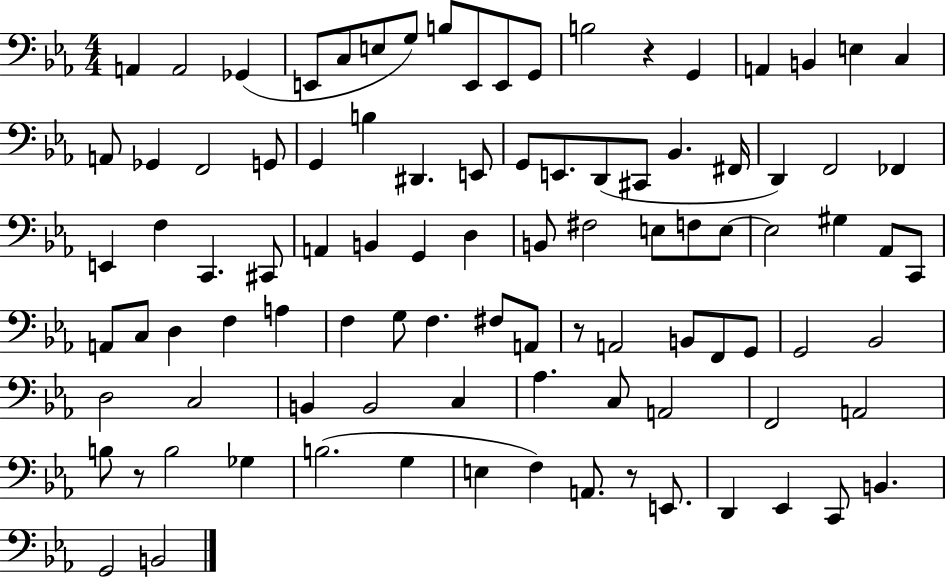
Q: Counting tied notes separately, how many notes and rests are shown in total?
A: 96